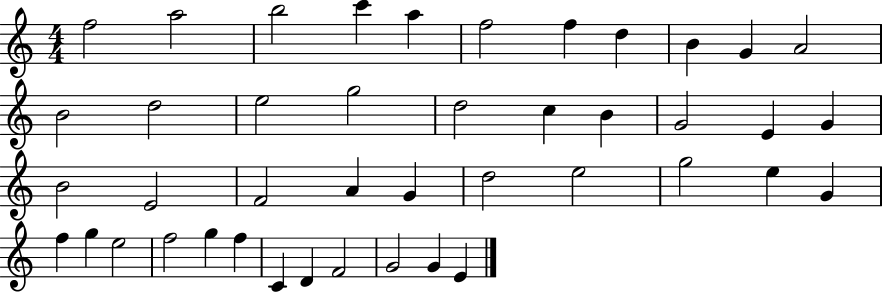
X:1
T:
M:4/4
L:1/8
K:C
f4 a4 | b4 c'2 a2 | f4 f2 d2 | B2 G2 A4 |
B4 d4 | e4 g4 | d4 c2 B2 | G4 E2 G2 |
B4 E4 | F4 A2 G2 | d4 e4 | g4 e2 G2 |
f2 g2 e4 | f4 g2 f2 | C2 D2 F4 | G4 G2 E2 |]